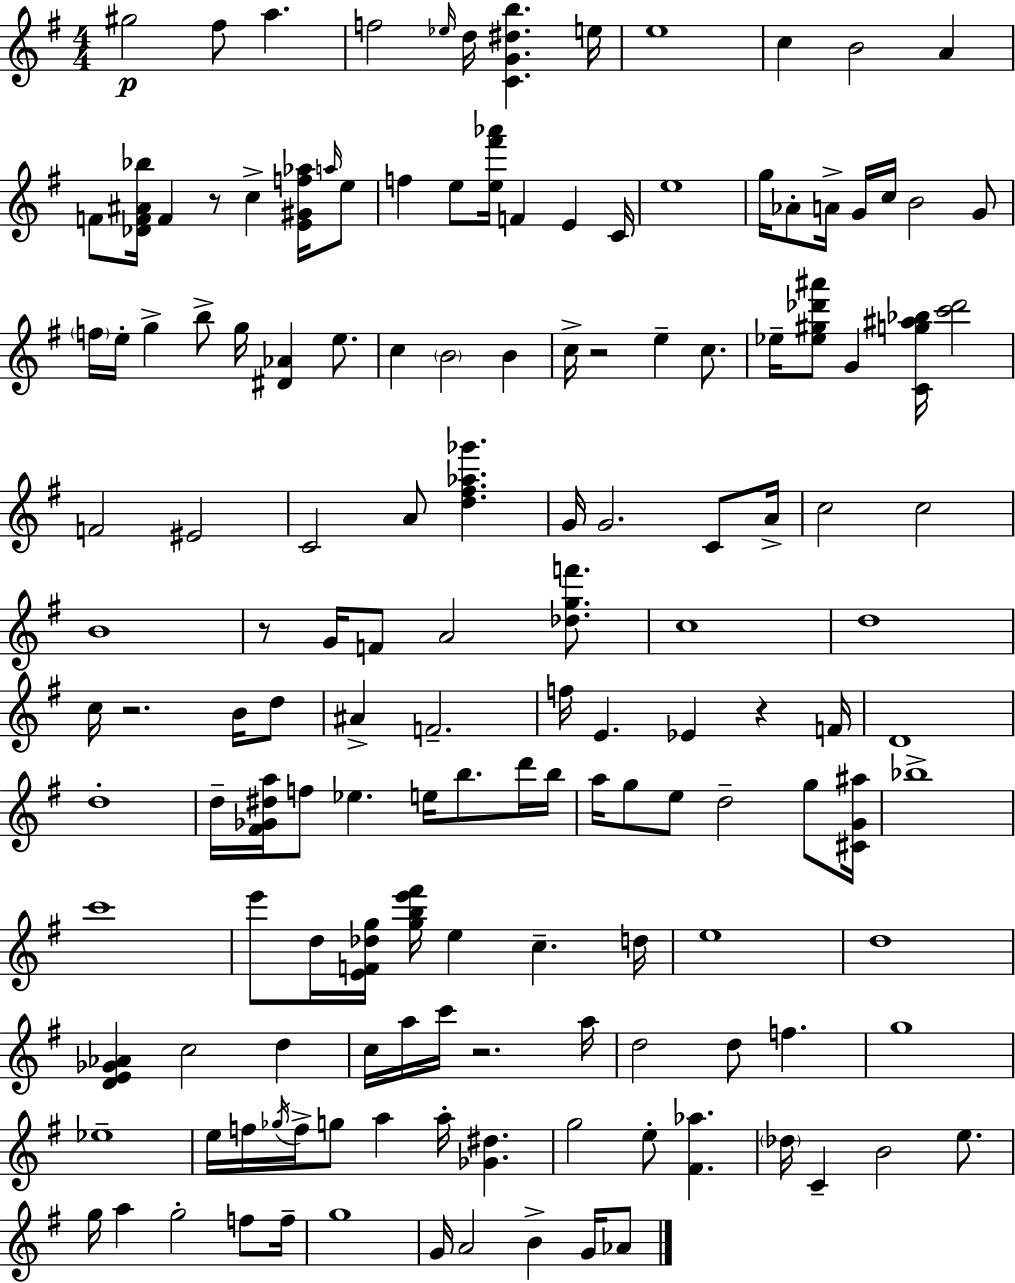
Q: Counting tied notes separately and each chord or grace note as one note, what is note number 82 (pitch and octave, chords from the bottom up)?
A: [F#4,Gb4,D#5,A5]